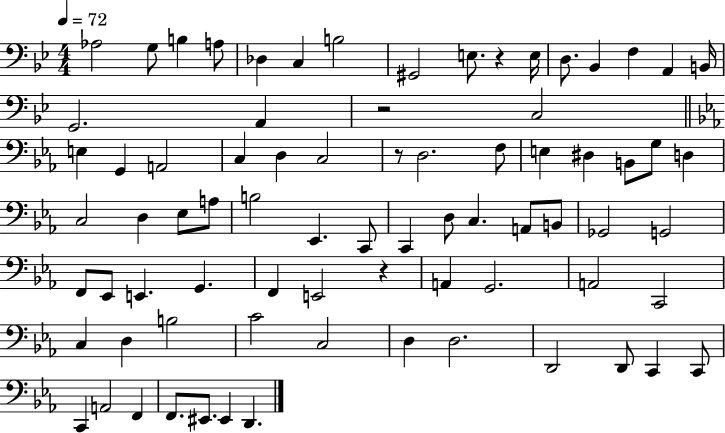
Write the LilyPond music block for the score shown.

{
  \clef bass
  \numericTimeSignature
  \time 4/4
  \key bes \major
  \tempo 4 = 72
  aes2 g8 b4 a8 | des4 c4 b2 | gis,2 e8. r4 e16 | d8. bes,4 f4 a,4 b,16 | \break g,2. a,4 | r2 c2 | \bar "||" \break \key ees \major e4 g,4 a,2 | c4 d4 c2 | r8 d2. f8 | e4 dis4 b,8 g8 d4 | \break c2 d4 ees8 a8 | b2 ees,4. c,8 | c,4 d8 c4. a,8 b,8 | ges,2 g,2 | \break f,8 ees,8 e,4. g,4. | f,4 e,2 r4 | a,4 g,2. | a,2 c,2 | \break c4 d4 b2 | c'2 c2 | d4 d2. | d,2 d,8 c,4 c,8 | \break c,4 a,2 f,4 | f,8. eis,8. eis,4 d,4. | \bar "|."
}